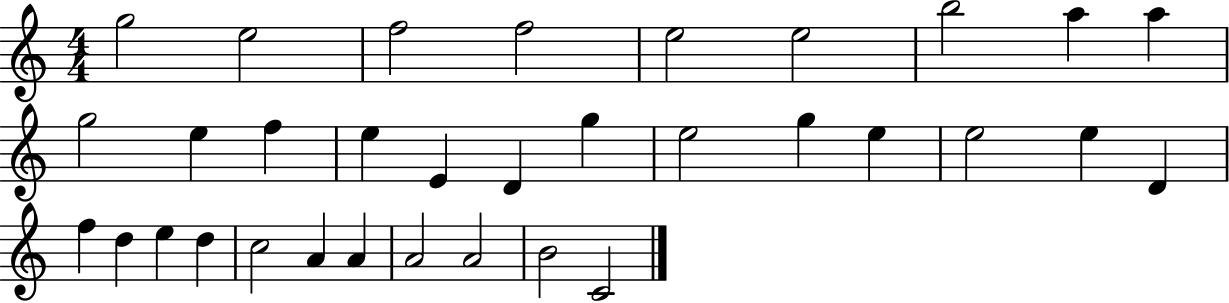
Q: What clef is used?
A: treble